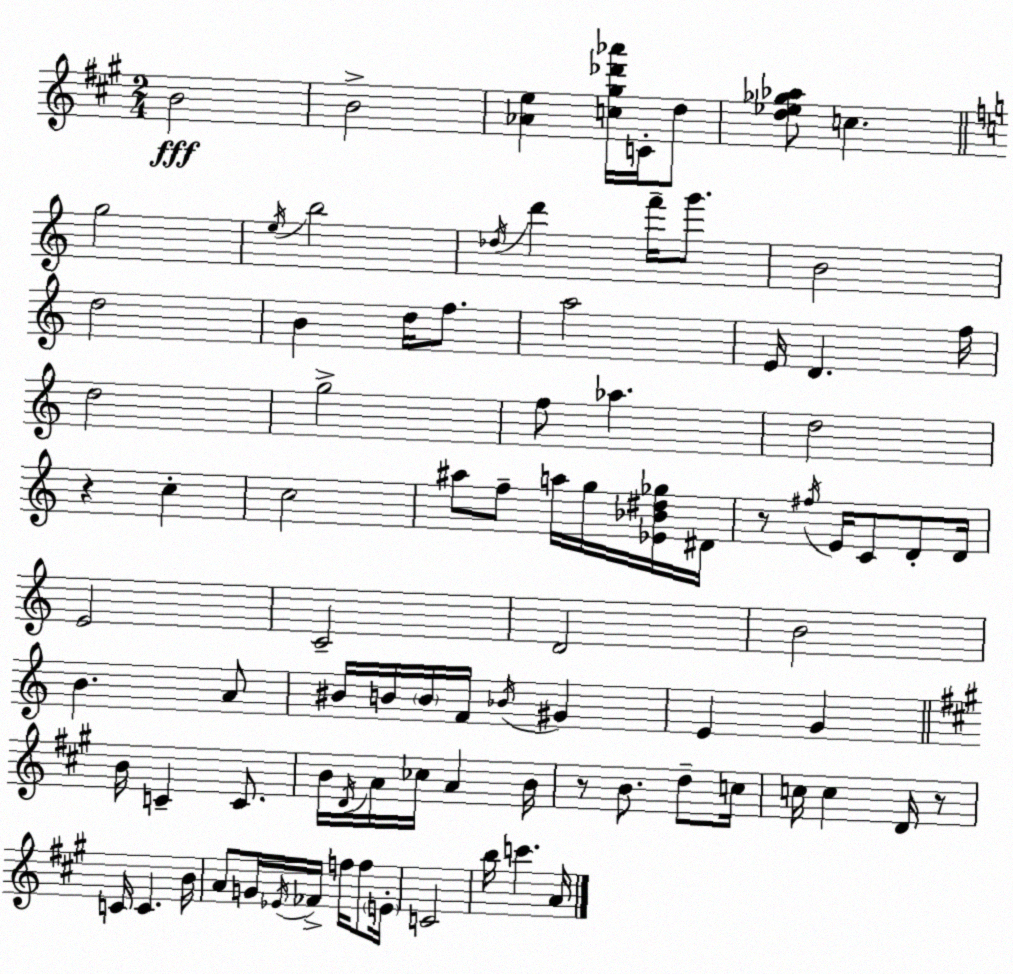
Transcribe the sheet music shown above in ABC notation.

X:1
T:
M:2/4
L:1/8
K:A
!fff!B4 | !accent!B4 | [_Ae]2 [=cg_d'_a']/2 .=C/2 =d | [d_e_g_a] =c3 ||
K:Am
g4 | {/e/2} b4 | {/_d/2} =d'2 !tenuto!f'/2 g'3/2 | B4 |
d4 | B2 d/2 f3/2 | a4 | E/2 D3 f/2 |
d4 | !accent!g4 | f _a3 | d4 |
z2 .c2 | c4 | ^a !tenuto!f =a/2 g/2 [_E_B^d_g]/2 ^D/2 | z {/^f/2} E/2 C .D D/2 |
E4 | !tenuto!C4 | D4 | B4 |
B3 A | ^B/2 =B/2 =B/2 F/2 {/_B/2} ^G2 | E2 G2 ||
K:A
B/2 !tenuto!=C2 =C3/2 | B/2 {/D/2} A/2 _c/2 A2 B/2 | z B3/2 !tenuto!d =c/2 | =c/2 =c2 D/2 z |
=C/2 =C3 B/2 | A =G/2 {/_E/2} !accent!_F/2 =f/2 =f .=E/2 | =C4 | b/2 =c'3 A/2 |]